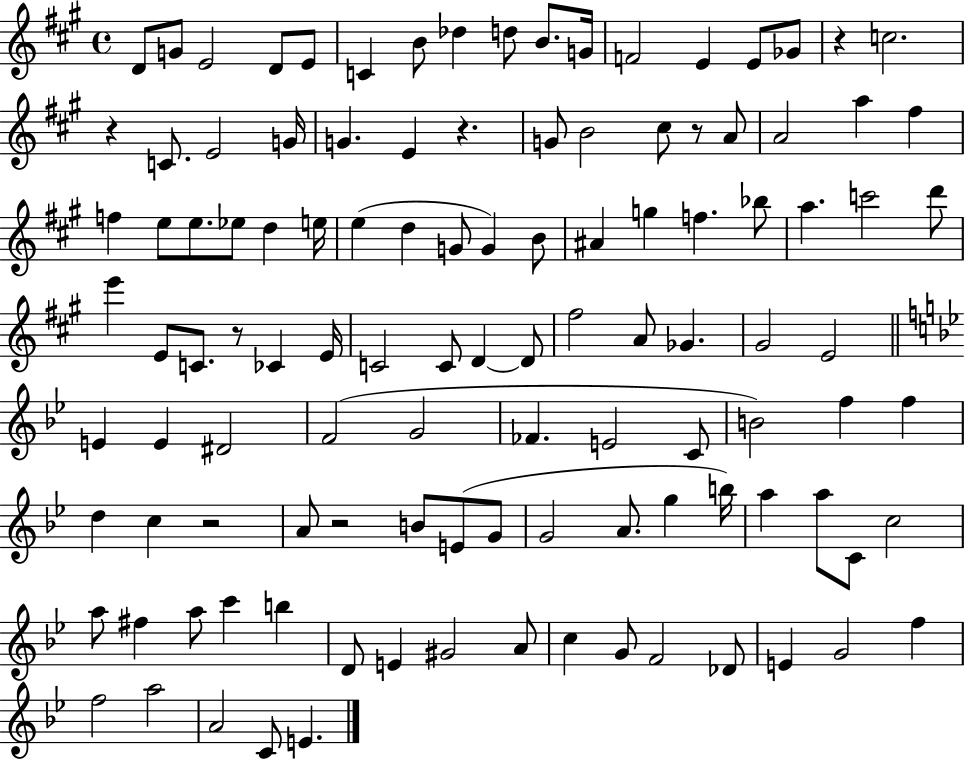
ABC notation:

X:1
T:
M:C
L:1/8
K:A
D =G E4 D E | =C2 B _d2 =d B3/2 =G/2 | =F4 E2 E _G | z2 =c6 |
z2 =C3/2 E4 =G/2 | =G3 E2 z3 | =G B4 c z A | A4 a2 f2 |
=f2 e e3/2 _e d2 =e/2 | (e2 d2 =G =G2) B | ^A2 =g2 =f3 _b | a3 =c'4 d' |
e'2 E =C3/2 z _C2 E/2 | =C4 =C D2- D | f4 A _G3 | G4 E4 ||
K:Bb
=E2 =E2 ^D4 | (F4 G4 | _F3 =E4 C | =B4) f2 f2 |
d2 c2 z4 | A z4 =B (=E G | G4 A3/2 g2 =b/2) | a2 a C c4 |
a ^f2 a c'2 =b2 | D =E2 ^G4 A | c2 G F4 _D | =E2 G4 f2 |
f4 a4 | A4 C =E3 |]